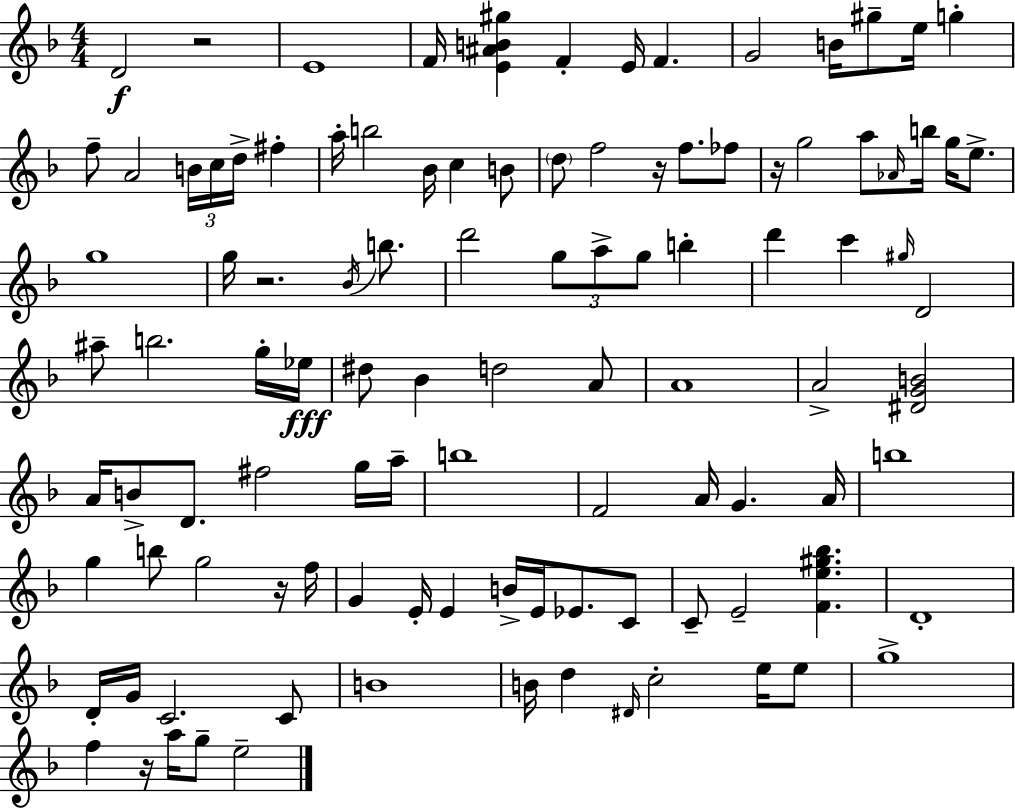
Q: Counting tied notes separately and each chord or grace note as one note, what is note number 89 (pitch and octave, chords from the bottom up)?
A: B4